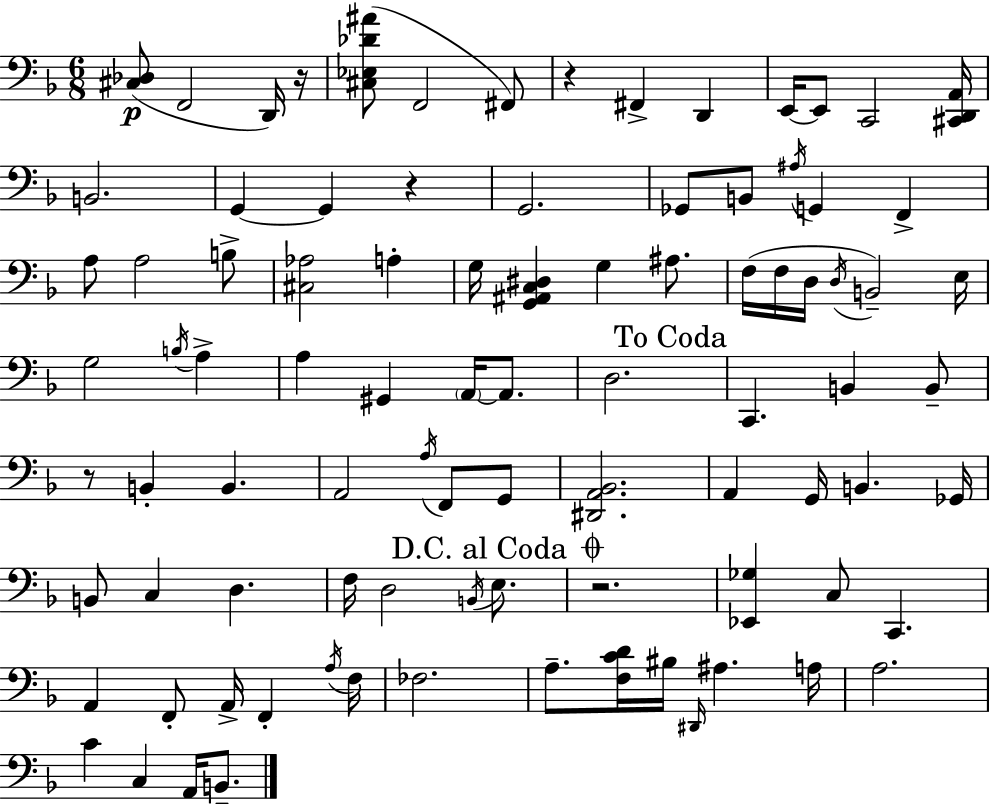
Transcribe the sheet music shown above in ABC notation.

X:1
T:
M:6/8
L:1/8
K:Dm clef=bass
(!p![^C,_D,] F,,4 =D,,/2) z/2 | ([^C,_E,_D^A] F,,4 ^F,,) | z2 !accent!^F,,2 D,,2 | E,,/2- E,, C,,4 [^C,,D,,A,,]/2 |
=B,,6 | G,,2- G,,2 z2 | G,,6 | _G,, =B,, {/^A,/2} =G,,2 !accent!F,,2 |
A, A,4 !accent!=B, | [^C,_A,]4 .=A,2 | G,/2 [G,,^A,,C,^D,]2 G,2 ^A,3/2 | (F,/2 F,/2 D,/2 {/D,/2} !tenuto!=B,,4) E,/2 |
G,4 {/=B,/2} !accent!A,2 | A,2 ^G,,2 A,,/2- A,,3/2 | D,6 "^To Coda"| C,,3 =B,,2 !tenuto!=B,, |
z .=B,,2 =B,,3 | A,,4 {/A,/2} F,, G,, | [^D,,A,,B,,]6 | A,,2 G,,/2 =B,,3 _G,,/2 |
=B,, C,2 D,3 | F,/2 D,4 {/=B,,/2} E,3/2 "^D.C. al Coda"| !coda!z6 | [_E,,_G,]2 C, C,,3 |
A,,2 .F,, !accent!A,,/2 .F,,2 {/A,/2} F,/2 | _F,6 | !tenuto!A,3/2 [F,CD]/2 ^B,/2 {^D,,/2} ^A,3 =A,/2 | A,6 |
C2 C,2 A,,/2 !tenuto!=B,,3/2 |]